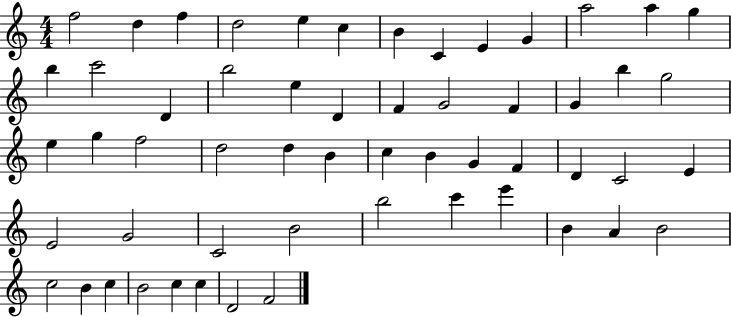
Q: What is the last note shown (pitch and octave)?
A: F4